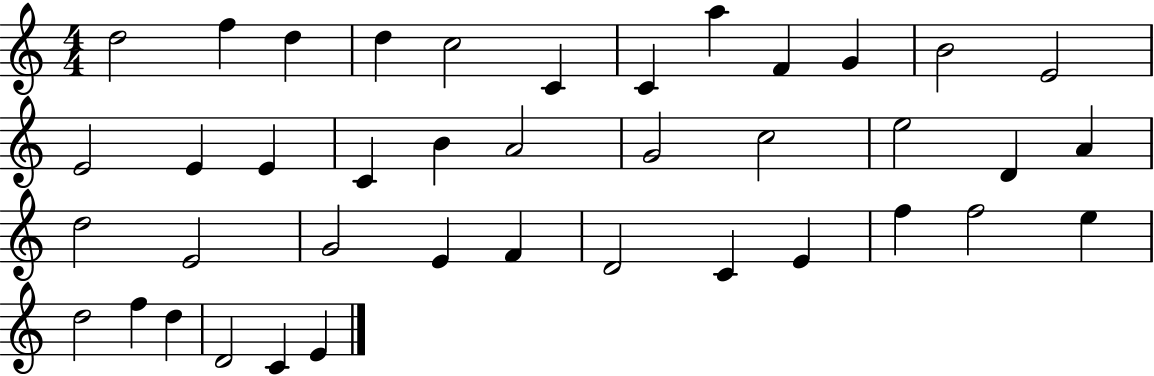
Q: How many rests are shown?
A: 0